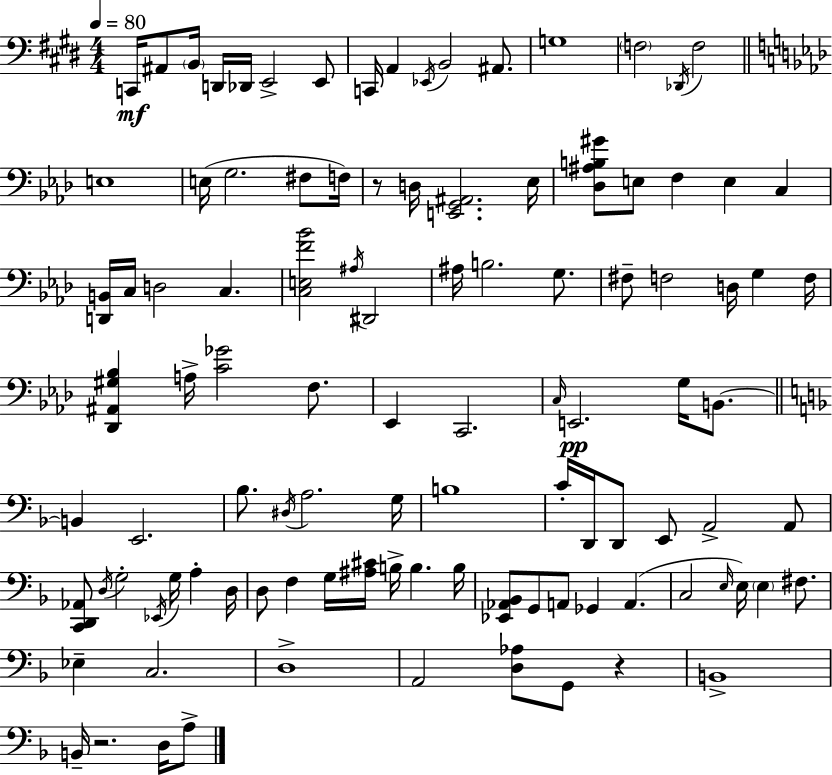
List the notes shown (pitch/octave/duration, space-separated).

C2/s A#2/e B2/s D2/s Db2/s E2/h E2/e C2/s A2/q {Eb2/s} B2/h A#2/e. G3/w F3/h {Db2/s} F3/h E3/w E3/s G3/h. F#3/e F3/s R/e D3/s [E2,G2,A#2]/h. Eb3/s [Db3,A#3,B3,G#4]/e E3/e F3/q E3/q C3/q [D2,B2]/s C3/s D3/h C3/q. [C3,E3,F4,Bb4]/h {A#3/s} D#2/h A#3/s B3/h. G3/e. F#3/e F3/h D3/s G3/q F3/s [Db2,A#2,G#3,Bb3]/q A3/s [C4,Gb4]/h F3/e. Eb2/q C2/h. {C3/s} E2/h. G3/s B2/e. B2/q E2/h. Bb3/e. {D#3/s} A3/h. G3/s B3/w C4/s D2/s D2/e E2/e A2/h A2/e [C2,D2,Ab2]/e {D3/s} G3/h {Eb2/s} G3/s A3/q D3/s D3/e F3/q G3/s [A#3,C#4]/s B3/s B3/q. B3/s [Eb2,Ab2,Bb2]/e G2/e A2/e Gb2/q A2/q. C3/h {E3/s} E3/s E3/q F#3/e. Eb3/q C3/h. D3/w A2/h [D3,Ab3]/e G2/e R/q B2/w B2/s R/h. D3/s A3/e